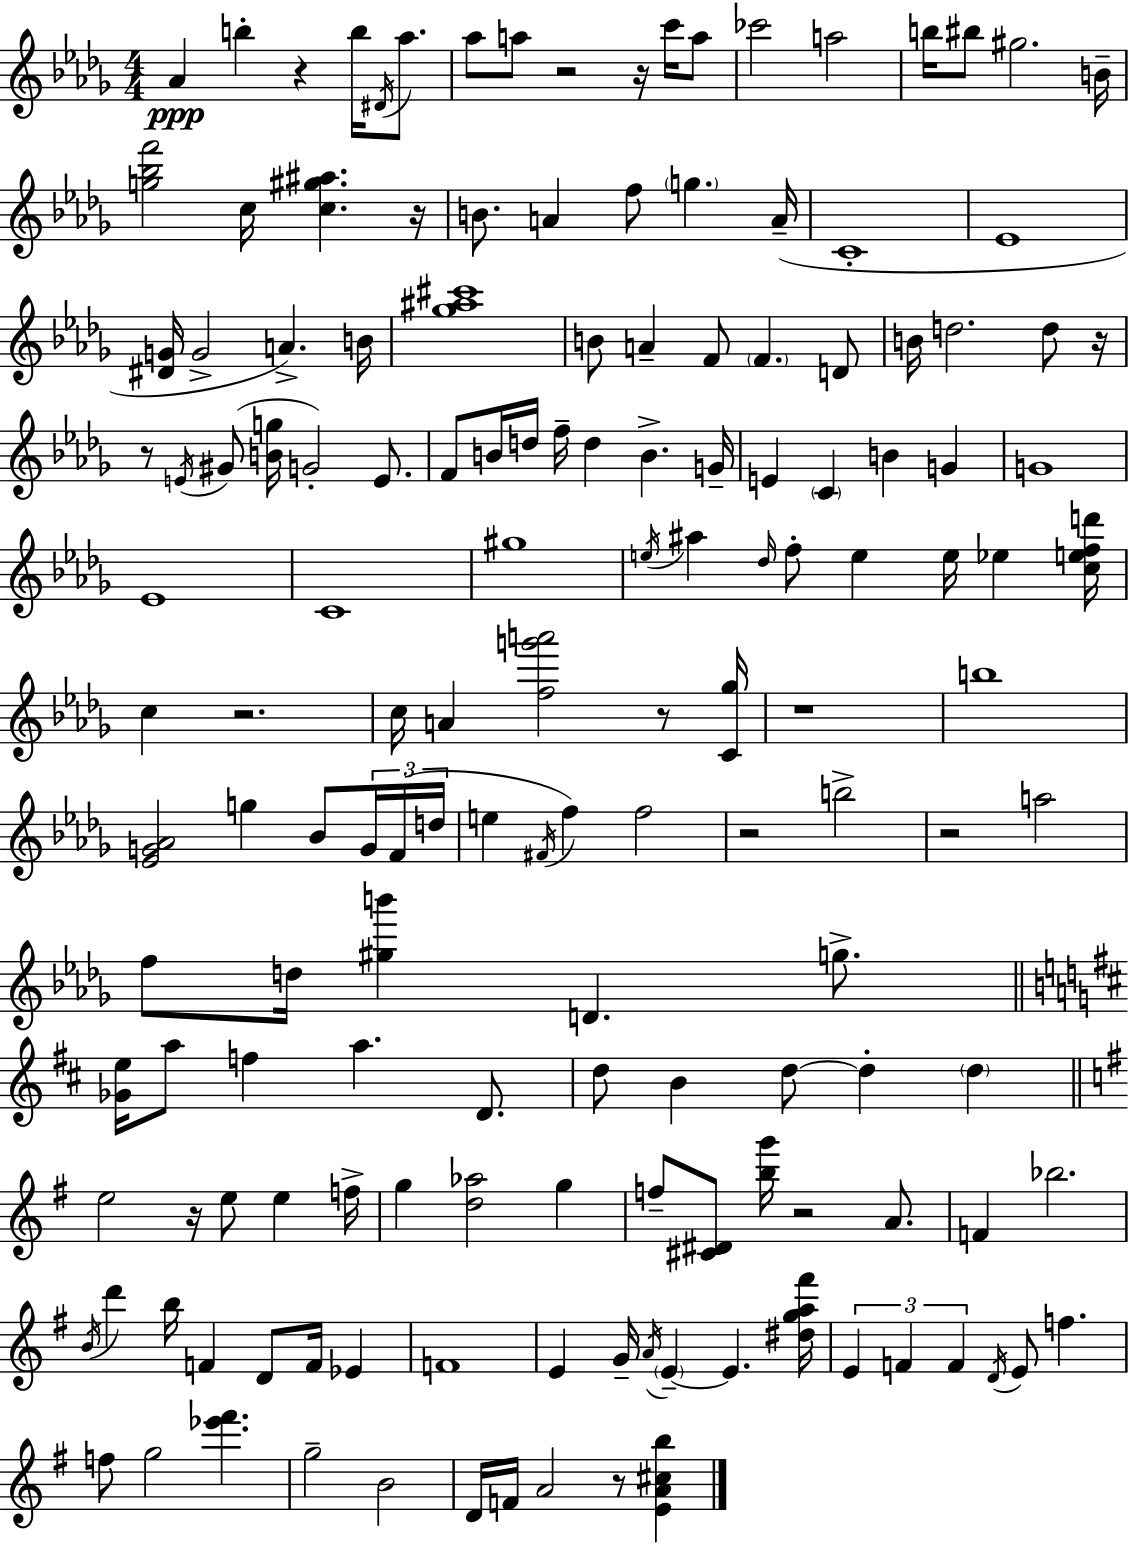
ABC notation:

X:1
T:
M:4/4
L:1/8
K:Bbm
!ppp!A2 .=b2 z2 =b/2 {/^D/2} a3/2 | a =a z4 z/2 c'/2 =a | _c'4 =a4 | =b/2 ^b ^g6 !tenuto!=B/2 |
[=gbf']4 c/2 [c^g^a]3 z/2 | =B3/2 =A2 f =g3 (!tenuto!=A/2 | .C8 | E8 |
[^D=G]/2 !accent!=G4 !accent!=A3) =B/2 | [g^a^c']8 | =B !tenuto!=A2 F F3 =D | =B/2 =d6 =d z/2 |
z {/=E/2} (^G [=B=g]/2 .=G4) =E3/2 | F =B/2 =d/2 !tenuto!f/2 =d2 !accent!=B3 !tenuto!=G/2 | =E2 C2 =B2 =G2 | =G8 |
E8 | C8 | ^g8 | {/=e/2} ^a2 {d/2} .f =e2 =e/2 _e2 [c=ef=d']/2 |
c2 z6 | c/2 =A2 [f=g'=a']4 z [C_g]/2 | z8 | =b8 |
[E=GA]4 =g2 B (3=G/2 (F/2 =d/2 | =e2 {/^F/2} =f2) =f4 | z4 !accent!=b4 | z4 =a4 |
f =d/2 [^g=b']2 =D3 !accent!=g3/2 ||
K:D
[_Ge]/2 a =f2 a3 D3/2 | d B2 d- .d2 d2 ||
K:G
e4 z/2 e e2 !accent!=f/2 | g2 [d_a]4 g2 | !tenuto!=f [^C^D] [bg']/2 z4 A3/2 | =F2 _b6 |
{/B/2} d'2 b/2 =F2 D =F/2 _E2 | =F8 | E2 !tenuto!G/2 {/A/2} !tenuto!E2- E3 [^dgaf']/2 | (3E2 =F2 =F2 {/D/2} E =f3 |
=f g4 [_e'^f']3 | !tenuto!g4 B4 | D/2 =F/2 A4 z [EA^cb]2 |]